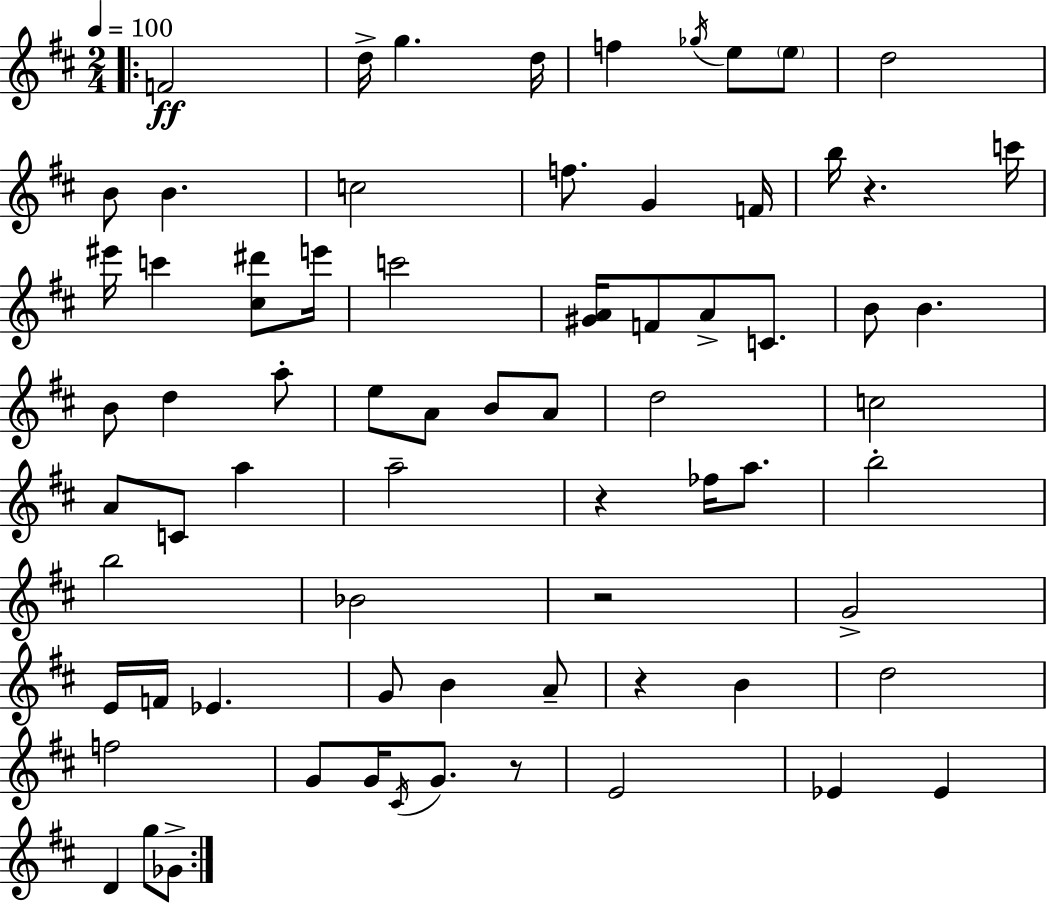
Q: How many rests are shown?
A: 5